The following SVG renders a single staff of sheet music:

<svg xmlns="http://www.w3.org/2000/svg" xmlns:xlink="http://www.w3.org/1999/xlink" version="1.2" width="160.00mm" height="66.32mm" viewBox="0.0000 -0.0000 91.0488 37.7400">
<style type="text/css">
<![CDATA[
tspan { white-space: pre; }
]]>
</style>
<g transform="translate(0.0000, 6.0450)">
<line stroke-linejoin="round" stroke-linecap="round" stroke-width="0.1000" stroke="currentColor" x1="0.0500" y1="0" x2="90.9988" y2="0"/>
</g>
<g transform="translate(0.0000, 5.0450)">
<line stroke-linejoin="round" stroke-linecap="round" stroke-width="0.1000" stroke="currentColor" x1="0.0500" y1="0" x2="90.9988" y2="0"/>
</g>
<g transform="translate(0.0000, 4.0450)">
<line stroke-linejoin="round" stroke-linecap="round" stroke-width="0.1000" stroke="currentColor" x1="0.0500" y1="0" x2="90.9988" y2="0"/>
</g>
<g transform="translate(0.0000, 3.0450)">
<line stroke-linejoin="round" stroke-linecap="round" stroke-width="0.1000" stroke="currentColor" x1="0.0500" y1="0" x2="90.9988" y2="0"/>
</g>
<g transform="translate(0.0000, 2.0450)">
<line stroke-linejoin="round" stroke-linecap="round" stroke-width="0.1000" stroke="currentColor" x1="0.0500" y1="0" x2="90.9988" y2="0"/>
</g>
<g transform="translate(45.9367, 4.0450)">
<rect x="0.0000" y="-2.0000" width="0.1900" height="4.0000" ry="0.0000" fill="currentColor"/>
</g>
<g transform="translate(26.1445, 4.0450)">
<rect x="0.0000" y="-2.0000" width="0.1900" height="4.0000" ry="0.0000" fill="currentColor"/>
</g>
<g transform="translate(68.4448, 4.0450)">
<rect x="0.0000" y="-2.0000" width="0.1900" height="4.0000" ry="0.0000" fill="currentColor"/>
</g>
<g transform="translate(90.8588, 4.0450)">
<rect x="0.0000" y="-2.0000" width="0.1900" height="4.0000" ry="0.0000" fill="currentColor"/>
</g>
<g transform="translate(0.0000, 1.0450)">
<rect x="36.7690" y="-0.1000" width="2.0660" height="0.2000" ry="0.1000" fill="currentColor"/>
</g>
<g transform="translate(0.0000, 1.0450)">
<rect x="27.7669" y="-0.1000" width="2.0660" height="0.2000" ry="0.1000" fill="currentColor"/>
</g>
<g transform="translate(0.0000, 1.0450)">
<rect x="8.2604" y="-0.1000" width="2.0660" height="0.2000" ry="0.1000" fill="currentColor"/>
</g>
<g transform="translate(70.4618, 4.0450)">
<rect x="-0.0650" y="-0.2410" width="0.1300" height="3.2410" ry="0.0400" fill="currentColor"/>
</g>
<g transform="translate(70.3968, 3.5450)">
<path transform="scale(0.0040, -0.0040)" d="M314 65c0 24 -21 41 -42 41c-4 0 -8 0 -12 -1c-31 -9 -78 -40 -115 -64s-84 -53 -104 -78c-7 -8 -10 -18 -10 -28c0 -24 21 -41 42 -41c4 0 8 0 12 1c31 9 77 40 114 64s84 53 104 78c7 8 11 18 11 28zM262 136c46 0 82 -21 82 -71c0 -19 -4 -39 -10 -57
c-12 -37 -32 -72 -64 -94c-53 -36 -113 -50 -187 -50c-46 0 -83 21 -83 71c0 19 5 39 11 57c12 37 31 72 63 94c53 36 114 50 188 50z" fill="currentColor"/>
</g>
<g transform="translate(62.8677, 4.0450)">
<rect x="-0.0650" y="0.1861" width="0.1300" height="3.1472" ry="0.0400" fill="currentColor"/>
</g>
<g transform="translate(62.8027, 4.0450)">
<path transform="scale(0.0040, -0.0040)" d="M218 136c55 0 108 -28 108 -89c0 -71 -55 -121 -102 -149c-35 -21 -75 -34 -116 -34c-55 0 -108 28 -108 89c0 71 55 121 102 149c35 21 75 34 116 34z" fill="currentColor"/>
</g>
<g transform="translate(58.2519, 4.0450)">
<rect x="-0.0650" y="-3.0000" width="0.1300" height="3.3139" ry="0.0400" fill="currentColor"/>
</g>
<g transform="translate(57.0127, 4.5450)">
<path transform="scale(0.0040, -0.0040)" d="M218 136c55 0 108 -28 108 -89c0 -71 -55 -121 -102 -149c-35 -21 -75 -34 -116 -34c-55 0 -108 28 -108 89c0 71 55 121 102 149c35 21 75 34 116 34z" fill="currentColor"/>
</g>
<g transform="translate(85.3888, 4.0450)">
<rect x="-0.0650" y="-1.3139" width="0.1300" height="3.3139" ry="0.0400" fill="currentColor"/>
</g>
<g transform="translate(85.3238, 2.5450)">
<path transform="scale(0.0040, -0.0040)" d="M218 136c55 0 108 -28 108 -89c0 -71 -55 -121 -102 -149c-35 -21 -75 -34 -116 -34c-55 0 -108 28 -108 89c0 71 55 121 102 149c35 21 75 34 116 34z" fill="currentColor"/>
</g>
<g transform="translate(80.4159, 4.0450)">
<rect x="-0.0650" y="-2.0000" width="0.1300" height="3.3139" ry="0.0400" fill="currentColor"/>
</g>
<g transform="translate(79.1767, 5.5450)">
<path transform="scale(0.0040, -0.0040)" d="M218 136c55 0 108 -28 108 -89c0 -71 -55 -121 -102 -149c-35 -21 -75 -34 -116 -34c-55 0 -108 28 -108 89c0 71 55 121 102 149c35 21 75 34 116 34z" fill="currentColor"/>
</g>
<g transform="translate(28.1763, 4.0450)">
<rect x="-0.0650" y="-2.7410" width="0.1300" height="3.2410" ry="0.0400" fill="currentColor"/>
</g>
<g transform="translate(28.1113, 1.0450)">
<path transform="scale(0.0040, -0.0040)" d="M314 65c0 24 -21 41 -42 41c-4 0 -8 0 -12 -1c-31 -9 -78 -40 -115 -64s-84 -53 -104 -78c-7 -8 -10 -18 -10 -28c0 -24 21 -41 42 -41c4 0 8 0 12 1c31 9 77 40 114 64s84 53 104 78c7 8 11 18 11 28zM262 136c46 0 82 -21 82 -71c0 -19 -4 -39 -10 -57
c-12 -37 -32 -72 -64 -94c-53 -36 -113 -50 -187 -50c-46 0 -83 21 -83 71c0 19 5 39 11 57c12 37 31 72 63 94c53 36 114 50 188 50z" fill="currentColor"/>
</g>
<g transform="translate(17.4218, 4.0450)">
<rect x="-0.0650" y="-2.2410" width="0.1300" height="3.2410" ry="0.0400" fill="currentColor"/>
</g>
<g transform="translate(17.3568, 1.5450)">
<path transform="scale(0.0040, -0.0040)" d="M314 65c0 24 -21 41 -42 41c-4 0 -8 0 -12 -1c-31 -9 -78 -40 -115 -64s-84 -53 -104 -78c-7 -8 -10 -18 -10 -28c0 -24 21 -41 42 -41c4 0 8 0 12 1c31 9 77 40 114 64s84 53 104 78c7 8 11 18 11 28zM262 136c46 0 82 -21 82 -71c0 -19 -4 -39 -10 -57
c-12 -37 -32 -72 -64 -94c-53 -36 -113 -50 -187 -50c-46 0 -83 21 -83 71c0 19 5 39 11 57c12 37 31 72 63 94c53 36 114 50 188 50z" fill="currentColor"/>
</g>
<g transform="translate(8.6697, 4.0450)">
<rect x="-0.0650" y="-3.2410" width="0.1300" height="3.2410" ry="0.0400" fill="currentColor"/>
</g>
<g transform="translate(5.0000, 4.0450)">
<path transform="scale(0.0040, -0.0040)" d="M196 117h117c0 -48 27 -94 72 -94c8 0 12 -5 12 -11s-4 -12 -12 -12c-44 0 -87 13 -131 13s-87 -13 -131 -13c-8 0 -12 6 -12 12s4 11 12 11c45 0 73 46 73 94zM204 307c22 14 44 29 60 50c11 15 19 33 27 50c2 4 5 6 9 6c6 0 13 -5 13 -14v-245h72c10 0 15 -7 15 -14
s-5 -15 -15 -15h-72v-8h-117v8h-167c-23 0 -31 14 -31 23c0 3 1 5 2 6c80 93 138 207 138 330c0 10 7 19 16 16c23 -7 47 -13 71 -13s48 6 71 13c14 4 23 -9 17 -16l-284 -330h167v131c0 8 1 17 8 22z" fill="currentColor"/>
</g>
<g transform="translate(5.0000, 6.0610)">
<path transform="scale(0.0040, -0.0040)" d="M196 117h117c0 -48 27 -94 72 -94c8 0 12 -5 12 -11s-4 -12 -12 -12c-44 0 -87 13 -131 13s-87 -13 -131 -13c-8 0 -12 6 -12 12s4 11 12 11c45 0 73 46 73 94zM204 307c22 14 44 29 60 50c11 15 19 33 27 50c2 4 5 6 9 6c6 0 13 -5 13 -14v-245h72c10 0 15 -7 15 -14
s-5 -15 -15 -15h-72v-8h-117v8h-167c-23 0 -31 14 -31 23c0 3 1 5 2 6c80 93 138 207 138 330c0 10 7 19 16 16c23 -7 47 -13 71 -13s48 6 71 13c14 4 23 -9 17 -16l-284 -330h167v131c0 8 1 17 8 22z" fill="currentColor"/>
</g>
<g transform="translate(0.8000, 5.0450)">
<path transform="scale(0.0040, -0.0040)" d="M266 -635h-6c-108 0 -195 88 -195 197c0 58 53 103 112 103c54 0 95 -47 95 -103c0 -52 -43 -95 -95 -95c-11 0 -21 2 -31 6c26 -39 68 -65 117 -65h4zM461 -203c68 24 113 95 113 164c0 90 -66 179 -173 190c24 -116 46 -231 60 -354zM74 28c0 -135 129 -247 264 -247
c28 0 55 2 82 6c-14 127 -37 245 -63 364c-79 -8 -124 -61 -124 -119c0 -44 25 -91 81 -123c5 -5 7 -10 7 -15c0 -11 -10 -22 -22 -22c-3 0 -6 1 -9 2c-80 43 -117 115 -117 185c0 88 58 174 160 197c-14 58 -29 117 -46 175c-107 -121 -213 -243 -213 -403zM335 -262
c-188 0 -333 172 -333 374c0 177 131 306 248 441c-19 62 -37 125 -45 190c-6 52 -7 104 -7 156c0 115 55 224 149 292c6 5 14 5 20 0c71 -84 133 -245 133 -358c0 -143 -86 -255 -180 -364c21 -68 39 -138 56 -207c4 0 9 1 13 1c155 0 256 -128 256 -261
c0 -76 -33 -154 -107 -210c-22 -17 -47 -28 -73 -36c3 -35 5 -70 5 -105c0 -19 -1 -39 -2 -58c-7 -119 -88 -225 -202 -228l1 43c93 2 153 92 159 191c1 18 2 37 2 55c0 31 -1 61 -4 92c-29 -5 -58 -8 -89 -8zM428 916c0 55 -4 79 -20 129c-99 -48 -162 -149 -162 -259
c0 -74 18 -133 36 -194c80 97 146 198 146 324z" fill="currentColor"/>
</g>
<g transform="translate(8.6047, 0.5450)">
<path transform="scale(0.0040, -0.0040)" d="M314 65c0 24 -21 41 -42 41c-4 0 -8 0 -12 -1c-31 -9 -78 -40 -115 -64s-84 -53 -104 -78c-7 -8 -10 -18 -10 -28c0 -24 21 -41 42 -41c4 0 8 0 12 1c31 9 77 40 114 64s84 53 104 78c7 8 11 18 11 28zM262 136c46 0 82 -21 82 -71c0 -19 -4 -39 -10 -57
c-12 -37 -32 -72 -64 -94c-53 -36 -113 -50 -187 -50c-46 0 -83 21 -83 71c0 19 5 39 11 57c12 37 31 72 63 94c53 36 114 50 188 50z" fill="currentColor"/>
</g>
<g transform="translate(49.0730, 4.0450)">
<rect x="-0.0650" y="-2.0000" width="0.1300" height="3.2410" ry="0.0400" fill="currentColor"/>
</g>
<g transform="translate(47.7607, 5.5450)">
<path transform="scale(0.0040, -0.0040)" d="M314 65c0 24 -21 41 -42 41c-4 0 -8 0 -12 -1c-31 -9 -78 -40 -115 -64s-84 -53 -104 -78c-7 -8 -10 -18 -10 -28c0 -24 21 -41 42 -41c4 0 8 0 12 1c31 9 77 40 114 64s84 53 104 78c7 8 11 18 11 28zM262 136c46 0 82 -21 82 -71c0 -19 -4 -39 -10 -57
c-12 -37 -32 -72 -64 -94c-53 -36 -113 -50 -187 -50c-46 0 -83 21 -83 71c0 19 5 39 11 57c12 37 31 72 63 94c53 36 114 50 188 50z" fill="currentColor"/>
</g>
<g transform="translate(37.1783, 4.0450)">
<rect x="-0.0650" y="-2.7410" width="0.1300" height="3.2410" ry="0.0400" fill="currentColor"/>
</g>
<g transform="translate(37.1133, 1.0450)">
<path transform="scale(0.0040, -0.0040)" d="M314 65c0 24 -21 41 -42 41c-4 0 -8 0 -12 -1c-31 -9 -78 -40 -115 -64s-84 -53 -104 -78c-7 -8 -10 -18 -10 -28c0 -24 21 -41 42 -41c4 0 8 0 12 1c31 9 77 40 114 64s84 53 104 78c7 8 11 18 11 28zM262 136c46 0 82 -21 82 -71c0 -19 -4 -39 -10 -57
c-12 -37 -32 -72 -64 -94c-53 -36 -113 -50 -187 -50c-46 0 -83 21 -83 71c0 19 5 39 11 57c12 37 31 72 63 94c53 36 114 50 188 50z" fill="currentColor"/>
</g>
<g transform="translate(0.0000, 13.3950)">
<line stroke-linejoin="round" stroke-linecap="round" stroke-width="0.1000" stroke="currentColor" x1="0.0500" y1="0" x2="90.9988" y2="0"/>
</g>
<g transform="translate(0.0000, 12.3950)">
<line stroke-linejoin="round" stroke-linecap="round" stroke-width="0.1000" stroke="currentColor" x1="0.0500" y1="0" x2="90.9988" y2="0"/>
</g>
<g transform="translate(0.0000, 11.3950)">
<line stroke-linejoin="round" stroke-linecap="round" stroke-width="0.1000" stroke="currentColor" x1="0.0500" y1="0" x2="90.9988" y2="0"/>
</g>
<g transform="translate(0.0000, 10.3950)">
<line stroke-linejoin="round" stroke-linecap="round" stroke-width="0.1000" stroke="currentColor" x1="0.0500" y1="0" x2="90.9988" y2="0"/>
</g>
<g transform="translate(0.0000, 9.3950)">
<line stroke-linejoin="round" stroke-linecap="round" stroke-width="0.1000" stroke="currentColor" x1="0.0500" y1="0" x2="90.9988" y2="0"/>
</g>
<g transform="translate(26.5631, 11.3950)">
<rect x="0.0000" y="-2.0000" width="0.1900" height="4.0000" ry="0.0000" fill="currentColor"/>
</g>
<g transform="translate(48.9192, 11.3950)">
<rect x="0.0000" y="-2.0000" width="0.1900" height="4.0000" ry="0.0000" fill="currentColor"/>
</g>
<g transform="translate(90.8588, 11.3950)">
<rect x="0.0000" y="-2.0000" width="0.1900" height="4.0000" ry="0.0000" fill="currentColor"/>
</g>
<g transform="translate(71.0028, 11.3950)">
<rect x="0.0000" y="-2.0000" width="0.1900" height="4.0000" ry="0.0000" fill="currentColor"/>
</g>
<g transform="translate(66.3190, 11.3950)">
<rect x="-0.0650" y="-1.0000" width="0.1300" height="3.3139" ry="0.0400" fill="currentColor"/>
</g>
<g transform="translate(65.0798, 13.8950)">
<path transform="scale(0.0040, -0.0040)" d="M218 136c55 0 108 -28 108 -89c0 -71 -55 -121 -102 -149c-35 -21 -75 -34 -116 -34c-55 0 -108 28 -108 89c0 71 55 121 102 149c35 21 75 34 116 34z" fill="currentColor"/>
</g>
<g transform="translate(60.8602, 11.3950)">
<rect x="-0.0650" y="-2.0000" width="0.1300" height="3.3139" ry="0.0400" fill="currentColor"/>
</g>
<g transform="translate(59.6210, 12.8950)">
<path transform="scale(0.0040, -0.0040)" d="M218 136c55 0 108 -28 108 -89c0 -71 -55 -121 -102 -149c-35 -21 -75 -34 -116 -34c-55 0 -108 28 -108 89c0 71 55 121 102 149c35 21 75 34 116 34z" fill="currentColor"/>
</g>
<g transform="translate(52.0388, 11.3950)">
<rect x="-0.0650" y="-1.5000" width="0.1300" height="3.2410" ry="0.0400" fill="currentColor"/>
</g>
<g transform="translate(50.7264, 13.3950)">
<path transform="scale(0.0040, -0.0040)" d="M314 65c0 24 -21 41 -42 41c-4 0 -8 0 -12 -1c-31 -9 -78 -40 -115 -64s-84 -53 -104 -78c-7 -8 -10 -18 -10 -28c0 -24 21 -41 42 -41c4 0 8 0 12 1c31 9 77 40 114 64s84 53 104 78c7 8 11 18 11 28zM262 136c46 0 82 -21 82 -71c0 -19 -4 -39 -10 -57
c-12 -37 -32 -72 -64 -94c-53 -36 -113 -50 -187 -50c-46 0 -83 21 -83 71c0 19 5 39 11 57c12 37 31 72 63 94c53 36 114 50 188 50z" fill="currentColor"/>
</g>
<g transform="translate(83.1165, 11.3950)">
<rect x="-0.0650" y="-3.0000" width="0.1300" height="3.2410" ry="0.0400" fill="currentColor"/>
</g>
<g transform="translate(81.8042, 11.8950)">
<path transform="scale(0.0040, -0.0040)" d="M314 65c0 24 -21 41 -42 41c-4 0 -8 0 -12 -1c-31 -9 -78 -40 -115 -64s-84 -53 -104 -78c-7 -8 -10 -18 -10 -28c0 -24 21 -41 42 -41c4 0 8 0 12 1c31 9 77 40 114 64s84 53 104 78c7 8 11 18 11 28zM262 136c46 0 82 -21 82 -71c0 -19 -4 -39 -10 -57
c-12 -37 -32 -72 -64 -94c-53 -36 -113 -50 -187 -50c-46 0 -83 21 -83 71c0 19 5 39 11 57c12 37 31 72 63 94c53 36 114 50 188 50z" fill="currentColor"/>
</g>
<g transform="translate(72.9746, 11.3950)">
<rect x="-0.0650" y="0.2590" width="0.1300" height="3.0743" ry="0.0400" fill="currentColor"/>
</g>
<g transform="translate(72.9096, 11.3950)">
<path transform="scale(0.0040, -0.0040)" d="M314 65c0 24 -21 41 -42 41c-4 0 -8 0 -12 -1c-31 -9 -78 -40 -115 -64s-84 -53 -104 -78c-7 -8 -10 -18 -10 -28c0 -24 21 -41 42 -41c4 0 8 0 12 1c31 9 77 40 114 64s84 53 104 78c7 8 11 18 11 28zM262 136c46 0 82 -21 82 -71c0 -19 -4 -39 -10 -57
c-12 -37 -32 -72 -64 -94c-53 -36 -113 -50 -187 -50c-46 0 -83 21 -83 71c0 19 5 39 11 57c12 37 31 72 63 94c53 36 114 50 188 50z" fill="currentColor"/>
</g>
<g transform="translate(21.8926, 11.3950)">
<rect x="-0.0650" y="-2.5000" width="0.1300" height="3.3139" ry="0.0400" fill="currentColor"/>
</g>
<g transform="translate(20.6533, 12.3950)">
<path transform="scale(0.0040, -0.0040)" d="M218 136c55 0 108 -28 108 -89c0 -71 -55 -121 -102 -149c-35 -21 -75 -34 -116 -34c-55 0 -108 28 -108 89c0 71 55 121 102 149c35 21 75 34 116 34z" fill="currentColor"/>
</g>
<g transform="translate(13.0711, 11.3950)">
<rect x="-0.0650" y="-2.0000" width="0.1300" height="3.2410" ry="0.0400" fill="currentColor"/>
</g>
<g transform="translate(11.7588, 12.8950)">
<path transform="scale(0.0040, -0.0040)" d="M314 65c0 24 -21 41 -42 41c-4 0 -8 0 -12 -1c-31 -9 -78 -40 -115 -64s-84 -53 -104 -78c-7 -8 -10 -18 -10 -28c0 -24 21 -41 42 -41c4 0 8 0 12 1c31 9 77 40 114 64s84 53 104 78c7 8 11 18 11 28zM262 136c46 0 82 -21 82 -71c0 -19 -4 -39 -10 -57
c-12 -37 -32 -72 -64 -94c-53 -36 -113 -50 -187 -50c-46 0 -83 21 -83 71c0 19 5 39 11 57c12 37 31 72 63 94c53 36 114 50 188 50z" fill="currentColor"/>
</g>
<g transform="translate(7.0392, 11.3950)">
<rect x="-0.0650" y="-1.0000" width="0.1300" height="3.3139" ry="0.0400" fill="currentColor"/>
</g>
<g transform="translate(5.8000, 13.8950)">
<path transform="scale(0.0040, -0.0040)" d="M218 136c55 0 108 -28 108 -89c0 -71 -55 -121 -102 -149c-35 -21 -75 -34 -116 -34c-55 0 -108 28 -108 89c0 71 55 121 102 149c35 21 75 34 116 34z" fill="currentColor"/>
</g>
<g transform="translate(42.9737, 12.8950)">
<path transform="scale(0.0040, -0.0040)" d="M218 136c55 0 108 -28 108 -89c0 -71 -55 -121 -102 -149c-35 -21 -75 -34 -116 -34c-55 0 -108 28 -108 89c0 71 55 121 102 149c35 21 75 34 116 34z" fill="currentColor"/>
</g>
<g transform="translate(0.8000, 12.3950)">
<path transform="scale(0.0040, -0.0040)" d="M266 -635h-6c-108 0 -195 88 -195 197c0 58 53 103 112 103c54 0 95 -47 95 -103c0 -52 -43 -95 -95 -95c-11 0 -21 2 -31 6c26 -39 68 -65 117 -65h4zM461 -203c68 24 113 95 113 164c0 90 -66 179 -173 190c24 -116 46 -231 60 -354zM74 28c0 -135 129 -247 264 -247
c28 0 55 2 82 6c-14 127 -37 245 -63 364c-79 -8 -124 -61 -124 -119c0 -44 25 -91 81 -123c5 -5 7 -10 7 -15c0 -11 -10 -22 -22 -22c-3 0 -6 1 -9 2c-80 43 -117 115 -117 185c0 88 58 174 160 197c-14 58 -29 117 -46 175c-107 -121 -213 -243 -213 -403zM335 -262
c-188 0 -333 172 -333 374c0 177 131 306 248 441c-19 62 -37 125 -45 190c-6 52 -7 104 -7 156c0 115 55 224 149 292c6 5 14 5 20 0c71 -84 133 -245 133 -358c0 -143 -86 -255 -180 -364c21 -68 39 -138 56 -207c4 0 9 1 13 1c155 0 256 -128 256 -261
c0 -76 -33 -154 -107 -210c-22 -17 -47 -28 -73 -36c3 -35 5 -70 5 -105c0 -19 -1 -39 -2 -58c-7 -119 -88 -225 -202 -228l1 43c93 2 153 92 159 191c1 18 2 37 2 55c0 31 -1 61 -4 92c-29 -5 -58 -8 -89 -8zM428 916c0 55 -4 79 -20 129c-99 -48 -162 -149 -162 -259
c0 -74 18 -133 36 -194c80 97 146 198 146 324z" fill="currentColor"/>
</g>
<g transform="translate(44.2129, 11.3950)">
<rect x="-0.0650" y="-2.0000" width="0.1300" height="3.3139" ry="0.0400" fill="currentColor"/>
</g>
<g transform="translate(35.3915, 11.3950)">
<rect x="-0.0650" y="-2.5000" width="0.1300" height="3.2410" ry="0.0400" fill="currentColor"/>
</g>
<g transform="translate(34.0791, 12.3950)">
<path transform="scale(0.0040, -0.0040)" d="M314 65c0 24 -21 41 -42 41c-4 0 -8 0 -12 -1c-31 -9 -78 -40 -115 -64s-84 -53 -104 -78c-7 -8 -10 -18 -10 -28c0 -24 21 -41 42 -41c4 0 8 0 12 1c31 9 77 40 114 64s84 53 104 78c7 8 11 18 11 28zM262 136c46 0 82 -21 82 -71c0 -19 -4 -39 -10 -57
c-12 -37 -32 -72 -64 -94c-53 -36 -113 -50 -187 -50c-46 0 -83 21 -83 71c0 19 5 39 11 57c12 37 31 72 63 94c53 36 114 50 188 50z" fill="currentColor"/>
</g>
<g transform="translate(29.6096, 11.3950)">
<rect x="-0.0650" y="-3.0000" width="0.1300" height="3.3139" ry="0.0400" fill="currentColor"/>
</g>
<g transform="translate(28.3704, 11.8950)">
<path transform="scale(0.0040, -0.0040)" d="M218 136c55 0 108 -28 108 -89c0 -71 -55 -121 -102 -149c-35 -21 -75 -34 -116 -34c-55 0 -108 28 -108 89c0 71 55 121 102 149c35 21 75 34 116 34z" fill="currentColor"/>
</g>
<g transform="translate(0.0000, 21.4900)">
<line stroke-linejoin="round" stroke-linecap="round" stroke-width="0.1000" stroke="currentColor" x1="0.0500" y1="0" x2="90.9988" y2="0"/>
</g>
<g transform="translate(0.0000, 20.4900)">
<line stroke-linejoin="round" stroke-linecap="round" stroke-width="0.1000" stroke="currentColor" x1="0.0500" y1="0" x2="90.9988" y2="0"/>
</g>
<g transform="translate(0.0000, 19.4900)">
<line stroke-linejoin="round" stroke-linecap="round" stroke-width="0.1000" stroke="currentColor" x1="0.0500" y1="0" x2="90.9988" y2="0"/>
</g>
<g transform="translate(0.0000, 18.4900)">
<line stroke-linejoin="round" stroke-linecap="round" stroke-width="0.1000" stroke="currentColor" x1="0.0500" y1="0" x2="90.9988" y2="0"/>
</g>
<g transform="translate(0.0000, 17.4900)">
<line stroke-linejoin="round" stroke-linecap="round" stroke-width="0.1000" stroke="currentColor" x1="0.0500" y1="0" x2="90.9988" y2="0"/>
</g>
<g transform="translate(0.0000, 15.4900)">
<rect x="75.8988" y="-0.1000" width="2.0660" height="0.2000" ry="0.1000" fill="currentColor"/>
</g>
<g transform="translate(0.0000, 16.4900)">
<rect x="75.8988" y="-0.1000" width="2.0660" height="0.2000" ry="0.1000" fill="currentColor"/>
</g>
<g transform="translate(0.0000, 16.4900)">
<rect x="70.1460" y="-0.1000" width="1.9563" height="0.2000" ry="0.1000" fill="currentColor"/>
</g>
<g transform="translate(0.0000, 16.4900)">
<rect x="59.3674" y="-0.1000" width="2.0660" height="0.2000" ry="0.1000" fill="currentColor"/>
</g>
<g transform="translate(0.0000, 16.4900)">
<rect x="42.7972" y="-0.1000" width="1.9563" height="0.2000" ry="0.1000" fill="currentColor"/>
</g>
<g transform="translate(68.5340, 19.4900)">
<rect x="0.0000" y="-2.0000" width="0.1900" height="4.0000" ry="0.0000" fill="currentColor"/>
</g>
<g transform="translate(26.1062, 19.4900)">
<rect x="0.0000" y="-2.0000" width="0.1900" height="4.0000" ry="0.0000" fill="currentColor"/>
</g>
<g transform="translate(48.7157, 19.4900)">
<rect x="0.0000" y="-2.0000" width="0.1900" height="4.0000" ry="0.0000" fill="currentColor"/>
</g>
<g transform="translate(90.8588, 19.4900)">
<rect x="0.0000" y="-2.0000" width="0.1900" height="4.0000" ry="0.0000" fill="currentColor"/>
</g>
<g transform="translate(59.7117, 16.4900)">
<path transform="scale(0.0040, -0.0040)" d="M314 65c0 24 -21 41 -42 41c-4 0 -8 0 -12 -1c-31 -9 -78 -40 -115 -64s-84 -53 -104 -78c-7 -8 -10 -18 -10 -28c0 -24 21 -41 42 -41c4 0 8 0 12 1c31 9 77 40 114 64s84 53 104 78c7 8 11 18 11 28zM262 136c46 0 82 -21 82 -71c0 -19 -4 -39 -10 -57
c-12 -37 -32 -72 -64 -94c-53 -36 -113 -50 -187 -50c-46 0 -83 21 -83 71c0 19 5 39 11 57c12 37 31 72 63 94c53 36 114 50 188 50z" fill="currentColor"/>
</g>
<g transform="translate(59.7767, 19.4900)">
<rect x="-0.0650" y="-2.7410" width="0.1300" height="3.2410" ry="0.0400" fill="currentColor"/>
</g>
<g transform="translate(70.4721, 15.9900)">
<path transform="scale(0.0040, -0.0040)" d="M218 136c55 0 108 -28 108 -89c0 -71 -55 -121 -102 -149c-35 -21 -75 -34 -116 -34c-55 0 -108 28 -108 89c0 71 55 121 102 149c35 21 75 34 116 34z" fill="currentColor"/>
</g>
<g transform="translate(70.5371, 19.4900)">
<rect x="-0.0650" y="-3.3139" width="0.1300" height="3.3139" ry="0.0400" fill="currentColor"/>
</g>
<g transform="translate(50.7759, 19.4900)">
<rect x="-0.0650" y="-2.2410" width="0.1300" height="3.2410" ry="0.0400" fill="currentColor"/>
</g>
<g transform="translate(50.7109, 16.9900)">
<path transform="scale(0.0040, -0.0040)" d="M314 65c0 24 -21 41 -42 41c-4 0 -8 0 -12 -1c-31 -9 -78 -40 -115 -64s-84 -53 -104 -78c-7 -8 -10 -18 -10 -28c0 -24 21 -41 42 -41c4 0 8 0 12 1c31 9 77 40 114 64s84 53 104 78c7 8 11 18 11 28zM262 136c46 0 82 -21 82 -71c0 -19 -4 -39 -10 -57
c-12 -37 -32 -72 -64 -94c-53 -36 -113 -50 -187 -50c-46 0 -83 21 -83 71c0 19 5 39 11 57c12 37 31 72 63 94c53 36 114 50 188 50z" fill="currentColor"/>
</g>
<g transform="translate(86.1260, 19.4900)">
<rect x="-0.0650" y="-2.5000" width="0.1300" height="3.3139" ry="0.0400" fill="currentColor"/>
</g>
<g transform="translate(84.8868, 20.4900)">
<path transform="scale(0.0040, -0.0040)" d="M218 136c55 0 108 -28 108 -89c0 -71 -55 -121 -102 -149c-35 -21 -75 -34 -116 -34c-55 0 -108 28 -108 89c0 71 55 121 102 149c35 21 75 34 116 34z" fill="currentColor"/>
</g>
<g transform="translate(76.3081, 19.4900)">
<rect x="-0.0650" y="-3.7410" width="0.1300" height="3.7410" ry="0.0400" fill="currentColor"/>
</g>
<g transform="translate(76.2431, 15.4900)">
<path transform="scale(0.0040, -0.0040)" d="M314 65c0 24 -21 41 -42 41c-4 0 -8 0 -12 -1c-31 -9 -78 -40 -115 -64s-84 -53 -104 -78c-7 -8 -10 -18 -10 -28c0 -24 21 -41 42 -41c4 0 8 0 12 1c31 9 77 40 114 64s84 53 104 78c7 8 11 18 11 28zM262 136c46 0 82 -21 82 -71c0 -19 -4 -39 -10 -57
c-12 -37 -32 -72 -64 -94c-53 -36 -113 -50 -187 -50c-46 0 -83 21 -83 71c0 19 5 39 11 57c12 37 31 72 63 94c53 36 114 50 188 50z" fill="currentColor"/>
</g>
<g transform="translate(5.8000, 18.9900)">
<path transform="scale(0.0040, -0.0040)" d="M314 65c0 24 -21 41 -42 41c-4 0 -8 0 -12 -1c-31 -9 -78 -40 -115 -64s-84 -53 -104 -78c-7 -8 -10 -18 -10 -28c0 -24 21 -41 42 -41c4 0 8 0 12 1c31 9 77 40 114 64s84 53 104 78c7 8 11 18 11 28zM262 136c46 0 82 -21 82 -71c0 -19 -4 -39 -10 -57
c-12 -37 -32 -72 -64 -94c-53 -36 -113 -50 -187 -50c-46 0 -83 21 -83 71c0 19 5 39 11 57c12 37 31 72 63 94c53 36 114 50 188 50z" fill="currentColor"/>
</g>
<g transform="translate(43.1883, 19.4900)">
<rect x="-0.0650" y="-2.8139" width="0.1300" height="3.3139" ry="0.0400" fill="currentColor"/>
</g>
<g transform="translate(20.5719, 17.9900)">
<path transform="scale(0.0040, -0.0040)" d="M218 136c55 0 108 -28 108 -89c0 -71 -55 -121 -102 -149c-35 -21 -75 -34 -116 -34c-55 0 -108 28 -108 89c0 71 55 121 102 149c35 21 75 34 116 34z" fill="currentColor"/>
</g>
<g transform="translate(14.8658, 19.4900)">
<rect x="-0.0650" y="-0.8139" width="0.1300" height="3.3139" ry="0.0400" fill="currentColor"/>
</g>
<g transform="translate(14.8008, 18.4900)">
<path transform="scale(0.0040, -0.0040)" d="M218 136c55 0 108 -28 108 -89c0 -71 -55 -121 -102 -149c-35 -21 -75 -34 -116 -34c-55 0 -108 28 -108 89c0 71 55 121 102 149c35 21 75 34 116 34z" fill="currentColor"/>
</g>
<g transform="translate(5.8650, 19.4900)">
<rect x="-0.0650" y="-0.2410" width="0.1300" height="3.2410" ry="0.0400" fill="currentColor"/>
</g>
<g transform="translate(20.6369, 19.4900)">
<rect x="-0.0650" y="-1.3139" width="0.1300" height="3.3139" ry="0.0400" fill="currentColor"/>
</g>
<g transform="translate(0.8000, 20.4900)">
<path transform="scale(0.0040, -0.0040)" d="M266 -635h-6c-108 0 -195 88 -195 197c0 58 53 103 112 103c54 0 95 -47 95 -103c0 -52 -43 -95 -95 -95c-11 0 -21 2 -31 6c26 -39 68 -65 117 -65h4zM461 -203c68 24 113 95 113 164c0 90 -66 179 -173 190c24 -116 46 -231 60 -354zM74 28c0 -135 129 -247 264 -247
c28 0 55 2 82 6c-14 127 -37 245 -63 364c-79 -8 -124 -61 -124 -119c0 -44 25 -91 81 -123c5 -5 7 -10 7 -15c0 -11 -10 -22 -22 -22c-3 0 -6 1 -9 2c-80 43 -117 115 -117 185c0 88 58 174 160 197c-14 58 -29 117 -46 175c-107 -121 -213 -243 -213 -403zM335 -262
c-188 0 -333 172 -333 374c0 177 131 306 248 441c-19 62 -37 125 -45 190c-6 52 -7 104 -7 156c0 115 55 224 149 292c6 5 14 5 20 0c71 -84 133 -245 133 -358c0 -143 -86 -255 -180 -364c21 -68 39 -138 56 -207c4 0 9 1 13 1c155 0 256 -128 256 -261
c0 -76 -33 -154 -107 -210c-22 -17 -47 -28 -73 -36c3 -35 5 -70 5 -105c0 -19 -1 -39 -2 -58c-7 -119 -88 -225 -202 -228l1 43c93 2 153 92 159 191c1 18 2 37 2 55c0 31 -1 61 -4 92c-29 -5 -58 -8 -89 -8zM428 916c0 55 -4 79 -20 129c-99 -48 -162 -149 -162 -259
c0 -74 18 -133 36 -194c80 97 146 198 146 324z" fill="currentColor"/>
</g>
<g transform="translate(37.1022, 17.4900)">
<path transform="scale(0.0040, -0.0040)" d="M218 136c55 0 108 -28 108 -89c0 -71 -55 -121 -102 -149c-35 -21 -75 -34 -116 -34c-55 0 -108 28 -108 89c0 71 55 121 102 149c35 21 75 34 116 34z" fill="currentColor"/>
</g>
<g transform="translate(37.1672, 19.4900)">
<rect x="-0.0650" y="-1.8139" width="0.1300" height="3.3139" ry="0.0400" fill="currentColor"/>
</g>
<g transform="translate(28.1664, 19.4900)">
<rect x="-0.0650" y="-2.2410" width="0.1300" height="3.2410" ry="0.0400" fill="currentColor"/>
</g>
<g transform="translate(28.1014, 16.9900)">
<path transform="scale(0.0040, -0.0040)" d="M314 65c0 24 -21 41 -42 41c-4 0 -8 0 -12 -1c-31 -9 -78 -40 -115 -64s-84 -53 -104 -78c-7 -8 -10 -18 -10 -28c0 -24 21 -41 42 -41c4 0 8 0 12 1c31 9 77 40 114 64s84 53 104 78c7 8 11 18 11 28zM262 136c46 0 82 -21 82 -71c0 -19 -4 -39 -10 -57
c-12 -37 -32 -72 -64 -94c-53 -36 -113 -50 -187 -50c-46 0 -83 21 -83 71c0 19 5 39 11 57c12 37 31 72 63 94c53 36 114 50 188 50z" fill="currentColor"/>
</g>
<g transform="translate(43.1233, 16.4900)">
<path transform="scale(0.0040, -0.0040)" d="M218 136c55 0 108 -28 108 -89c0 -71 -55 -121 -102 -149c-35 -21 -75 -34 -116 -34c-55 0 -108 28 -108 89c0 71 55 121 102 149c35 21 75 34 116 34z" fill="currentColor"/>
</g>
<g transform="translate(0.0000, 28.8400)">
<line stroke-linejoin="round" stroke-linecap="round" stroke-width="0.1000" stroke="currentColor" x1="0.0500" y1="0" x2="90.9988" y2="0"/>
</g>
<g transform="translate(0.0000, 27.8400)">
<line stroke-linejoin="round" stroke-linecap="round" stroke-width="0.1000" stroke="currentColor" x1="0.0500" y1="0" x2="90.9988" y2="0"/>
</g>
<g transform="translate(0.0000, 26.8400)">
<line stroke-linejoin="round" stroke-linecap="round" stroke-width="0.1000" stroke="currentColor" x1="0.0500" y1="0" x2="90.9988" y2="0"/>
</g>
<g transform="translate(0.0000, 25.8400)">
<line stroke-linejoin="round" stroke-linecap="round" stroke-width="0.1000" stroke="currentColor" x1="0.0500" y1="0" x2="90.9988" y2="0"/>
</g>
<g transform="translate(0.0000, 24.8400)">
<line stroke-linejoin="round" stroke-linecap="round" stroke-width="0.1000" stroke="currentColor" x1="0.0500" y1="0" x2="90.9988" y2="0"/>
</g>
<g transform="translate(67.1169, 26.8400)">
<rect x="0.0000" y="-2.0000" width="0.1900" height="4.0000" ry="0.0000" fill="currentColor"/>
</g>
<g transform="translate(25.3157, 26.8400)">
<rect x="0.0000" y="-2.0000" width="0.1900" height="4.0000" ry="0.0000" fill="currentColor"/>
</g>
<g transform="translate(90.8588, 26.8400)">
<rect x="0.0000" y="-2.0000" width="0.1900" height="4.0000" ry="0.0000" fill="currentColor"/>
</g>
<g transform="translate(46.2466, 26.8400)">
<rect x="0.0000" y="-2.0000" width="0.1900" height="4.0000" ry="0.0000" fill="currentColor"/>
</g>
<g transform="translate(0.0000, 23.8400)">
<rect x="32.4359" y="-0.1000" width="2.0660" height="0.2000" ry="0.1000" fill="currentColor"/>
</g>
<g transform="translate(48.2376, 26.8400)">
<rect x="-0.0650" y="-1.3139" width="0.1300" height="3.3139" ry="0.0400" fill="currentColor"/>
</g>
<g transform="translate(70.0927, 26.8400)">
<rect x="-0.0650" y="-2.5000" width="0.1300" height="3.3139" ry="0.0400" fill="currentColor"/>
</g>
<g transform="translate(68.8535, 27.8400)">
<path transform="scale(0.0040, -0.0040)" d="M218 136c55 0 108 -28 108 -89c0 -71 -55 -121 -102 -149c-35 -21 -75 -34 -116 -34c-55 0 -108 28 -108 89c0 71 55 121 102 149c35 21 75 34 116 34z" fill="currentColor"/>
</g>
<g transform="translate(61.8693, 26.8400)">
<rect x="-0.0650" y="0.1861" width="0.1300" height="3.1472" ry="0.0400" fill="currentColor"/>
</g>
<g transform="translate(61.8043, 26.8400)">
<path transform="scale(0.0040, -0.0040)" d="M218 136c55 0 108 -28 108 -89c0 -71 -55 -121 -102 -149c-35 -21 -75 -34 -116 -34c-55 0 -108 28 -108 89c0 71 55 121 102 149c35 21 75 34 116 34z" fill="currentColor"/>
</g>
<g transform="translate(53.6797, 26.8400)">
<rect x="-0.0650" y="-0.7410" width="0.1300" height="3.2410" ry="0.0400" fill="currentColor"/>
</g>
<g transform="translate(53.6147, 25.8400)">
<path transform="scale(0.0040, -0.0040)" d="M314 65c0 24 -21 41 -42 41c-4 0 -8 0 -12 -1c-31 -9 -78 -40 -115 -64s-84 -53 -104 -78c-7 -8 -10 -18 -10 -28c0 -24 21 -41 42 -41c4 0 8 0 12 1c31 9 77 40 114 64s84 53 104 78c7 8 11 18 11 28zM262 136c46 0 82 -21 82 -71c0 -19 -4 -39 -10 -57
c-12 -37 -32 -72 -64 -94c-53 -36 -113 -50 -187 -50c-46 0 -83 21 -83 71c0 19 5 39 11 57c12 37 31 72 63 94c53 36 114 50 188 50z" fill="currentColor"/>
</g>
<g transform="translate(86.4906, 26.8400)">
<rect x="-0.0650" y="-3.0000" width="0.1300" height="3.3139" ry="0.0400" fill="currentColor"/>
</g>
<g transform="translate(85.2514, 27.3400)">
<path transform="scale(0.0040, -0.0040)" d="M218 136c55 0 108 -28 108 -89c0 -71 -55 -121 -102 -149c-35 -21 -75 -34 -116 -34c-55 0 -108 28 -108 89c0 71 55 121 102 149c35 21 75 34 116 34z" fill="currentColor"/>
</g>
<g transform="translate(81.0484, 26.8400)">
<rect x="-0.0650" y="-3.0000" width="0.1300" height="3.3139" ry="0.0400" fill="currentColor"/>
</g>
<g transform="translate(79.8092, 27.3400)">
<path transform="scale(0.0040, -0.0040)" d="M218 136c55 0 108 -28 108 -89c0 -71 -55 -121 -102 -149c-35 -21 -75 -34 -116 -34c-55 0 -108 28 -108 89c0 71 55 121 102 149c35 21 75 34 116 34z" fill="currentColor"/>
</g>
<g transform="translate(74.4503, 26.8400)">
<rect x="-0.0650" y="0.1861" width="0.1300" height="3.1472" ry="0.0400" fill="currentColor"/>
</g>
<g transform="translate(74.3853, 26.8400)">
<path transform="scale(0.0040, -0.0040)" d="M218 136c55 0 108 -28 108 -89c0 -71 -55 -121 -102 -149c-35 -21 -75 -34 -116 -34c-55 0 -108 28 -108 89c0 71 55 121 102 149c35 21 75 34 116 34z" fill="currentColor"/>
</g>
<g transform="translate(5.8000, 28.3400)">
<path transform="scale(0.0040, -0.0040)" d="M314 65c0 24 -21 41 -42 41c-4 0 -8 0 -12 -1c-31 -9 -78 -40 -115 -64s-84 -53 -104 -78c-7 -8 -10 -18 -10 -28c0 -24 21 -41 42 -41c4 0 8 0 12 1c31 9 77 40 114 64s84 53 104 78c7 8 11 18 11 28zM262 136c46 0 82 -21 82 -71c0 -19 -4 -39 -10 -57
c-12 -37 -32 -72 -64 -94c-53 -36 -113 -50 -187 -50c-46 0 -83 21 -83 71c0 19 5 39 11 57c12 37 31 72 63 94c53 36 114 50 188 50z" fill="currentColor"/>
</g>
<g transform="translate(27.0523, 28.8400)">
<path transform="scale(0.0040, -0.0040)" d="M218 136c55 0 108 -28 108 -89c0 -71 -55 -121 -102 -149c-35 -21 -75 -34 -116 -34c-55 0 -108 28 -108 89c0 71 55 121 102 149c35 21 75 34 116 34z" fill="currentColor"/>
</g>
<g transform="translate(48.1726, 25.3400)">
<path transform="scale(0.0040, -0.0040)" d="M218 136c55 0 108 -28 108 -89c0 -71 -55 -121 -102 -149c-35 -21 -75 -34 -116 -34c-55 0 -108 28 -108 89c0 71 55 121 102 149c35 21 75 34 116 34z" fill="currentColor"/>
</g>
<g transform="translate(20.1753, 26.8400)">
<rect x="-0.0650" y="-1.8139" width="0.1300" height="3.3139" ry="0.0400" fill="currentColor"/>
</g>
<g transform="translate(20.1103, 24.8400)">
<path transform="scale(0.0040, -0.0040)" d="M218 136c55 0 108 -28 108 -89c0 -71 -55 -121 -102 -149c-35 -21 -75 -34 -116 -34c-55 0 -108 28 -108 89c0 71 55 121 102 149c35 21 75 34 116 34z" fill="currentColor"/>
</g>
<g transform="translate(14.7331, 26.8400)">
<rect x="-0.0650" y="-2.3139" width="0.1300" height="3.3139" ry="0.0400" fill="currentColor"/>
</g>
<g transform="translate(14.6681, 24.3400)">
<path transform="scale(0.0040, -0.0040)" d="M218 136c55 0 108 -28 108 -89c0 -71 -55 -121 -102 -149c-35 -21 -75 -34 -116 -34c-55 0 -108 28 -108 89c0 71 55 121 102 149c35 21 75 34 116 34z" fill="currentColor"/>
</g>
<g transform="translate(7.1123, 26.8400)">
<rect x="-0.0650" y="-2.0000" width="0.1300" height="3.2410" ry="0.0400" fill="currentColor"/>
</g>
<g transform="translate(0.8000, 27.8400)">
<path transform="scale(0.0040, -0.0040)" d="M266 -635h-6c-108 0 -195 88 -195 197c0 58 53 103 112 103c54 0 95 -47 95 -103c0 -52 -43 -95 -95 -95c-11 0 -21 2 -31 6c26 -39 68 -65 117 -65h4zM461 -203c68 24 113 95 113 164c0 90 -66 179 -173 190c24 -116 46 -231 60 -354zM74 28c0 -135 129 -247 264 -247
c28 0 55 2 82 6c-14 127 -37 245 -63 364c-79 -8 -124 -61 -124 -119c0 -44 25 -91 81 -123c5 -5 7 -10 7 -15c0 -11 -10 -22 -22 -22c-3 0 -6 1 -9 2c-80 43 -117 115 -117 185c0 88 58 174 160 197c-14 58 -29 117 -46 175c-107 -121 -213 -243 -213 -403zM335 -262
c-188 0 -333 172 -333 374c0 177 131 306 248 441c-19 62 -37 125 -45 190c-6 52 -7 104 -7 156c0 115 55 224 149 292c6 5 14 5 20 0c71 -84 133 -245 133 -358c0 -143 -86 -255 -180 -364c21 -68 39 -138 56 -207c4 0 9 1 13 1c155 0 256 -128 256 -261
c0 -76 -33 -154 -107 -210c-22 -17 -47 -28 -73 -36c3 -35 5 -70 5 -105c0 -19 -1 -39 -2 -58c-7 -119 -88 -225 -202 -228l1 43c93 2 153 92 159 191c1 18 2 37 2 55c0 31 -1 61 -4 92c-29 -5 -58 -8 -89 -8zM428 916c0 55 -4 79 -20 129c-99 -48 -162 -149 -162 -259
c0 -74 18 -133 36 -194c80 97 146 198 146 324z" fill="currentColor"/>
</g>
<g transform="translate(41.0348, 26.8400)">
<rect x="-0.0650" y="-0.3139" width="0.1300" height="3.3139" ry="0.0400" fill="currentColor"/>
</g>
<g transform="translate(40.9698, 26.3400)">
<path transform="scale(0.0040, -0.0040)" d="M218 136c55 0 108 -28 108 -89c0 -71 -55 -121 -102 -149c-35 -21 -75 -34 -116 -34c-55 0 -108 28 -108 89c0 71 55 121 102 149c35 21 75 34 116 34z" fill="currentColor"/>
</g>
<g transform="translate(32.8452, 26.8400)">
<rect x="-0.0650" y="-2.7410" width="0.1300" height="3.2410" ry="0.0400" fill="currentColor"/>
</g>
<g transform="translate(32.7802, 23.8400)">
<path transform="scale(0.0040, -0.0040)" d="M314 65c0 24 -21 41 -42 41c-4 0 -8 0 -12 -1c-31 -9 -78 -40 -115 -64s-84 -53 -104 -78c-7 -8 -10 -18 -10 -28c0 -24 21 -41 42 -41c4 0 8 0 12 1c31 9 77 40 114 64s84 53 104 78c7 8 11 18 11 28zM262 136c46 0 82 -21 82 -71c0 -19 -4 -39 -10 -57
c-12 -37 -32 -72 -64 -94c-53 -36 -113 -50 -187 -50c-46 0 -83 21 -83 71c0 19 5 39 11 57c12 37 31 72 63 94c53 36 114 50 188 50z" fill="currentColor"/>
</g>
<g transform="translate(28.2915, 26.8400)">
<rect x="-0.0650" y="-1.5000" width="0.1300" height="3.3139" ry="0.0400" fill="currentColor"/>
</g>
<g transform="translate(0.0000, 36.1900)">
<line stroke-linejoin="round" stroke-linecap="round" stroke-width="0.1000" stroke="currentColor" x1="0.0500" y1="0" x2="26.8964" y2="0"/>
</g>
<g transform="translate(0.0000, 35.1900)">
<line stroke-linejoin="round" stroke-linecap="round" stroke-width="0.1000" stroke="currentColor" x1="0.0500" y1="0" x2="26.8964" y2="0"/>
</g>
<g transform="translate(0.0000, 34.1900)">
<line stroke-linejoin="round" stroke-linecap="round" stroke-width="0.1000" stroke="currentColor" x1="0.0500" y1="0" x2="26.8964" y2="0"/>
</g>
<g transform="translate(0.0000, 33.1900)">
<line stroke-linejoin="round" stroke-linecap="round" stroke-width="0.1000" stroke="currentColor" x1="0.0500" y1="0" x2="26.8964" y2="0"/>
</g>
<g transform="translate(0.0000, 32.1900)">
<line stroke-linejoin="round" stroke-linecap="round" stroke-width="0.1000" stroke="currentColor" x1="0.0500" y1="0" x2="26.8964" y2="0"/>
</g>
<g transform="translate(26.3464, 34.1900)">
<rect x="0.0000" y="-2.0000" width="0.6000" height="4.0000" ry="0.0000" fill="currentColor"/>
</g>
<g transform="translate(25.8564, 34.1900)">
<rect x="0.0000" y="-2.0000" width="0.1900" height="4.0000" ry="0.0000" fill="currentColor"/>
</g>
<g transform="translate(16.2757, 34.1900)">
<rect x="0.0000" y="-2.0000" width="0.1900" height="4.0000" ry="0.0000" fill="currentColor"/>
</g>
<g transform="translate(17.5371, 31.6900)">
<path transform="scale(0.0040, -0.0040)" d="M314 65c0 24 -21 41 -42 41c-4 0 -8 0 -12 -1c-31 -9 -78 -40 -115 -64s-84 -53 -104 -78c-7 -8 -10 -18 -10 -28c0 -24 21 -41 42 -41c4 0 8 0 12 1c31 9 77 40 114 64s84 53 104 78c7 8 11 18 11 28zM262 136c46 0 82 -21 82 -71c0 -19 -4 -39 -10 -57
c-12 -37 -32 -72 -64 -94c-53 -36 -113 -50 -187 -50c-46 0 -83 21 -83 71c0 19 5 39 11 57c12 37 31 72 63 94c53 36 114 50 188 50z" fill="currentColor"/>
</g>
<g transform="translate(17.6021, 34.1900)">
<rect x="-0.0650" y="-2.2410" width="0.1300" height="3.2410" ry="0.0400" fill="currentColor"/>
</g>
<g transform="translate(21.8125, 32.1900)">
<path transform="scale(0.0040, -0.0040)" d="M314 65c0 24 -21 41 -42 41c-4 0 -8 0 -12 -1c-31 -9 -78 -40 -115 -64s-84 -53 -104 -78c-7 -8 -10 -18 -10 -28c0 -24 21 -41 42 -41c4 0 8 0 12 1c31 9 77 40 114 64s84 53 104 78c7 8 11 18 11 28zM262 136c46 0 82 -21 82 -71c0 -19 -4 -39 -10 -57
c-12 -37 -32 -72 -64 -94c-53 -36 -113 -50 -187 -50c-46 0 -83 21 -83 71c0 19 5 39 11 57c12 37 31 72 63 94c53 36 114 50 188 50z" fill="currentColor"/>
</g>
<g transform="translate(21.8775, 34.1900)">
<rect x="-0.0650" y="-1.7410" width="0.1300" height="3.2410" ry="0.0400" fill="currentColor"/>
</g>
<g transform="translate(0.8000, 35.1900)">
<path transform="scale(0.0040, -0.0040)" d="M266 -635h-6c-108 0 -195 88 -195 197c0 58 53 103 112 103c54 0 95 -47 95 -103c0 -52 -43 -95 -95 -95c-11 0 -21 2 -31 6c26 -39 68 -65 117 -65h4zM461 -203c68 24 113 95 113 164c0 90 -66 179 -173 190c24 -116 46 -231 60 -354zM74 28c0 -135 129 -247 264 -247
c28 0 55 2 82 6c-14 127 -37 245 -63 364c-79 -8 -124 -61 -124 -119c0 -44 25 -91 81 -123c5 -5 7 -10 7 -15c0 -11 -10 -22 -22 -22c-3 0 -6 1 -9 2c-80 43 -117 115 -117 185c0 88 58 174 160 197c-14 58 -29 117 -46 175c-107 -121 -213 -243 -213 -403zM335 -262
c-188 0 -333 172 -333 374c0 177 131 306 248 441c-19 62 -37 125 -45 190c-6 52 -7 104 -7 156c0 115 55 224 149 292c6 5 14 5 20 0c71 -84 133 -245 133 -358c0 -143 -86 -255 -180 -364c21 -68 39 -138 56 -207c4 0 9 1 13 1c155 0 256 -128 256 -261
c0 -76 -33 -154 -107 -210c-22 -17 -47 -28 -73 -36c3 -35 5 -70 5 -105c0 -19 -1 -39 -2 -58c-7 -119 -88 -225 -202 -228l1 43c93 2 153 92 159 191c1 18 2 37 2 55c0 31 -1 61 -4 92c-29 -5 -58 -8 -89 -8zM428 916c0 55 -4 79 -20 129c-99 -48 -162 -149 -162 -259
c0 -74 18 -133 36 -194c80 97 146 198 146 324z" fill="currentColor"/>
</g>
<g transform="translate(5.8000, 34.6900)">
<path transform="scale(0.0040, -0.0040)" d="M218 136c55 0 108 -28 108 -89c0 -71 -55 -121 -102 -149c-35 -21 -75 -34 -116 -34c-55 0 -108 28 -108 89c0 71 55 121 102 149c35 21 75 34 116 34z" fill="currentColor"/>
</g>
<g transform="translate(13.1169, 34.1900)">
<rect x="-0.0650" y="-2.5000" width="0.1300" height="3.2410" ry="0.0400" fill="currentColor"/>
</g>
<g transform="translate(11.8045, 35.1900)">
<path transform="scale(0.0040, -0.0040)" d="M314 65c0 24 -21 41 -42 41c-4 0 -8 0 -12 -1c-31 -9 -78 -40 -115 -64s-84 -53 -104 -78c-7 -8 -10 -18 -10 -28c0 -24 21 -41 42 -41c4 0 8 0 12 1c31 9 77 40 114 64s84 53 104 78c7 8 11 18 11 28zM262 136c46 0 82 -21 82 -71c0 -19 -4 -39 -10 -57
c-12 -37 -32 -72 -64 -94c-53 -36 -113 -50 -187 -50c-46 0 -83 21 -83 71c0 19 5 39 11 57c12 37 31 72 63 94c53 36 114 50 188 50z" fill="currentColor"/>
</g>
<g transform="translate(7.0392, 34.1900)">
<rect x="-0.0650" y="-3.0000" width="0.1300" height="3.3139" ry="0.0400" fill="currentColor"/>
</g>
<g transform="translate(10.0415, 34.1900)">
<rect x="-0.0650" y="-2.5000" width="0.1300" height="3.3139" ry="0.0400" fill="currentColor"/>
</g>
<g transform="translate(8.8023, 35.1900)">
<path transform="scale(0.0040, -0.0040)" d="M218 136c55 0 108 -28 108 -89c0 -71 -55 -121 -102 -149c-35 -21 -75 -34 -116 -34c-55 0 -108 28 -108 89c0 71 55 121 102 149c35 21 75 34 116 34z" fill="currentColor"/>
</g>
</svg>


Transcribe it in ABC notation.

X:1
T:
M:4/4
L:1/8
K:C
b4 g4 | a4 a4 | F4 A2 B2 | c4 F2 e2 |
D2 F4 G2 | A2 G4 F2 | E4 F2 D2 | B4 A4 |
c4 d2 e2 | g4 f2 a2 | g4 a4 | b2 c'4 G2 |
F4 g2 f2 | E2 a4 c2 | e2 d4 B2 | G2 B2 A2 A2 |
A2 G2 G4 | g4 f4 |]